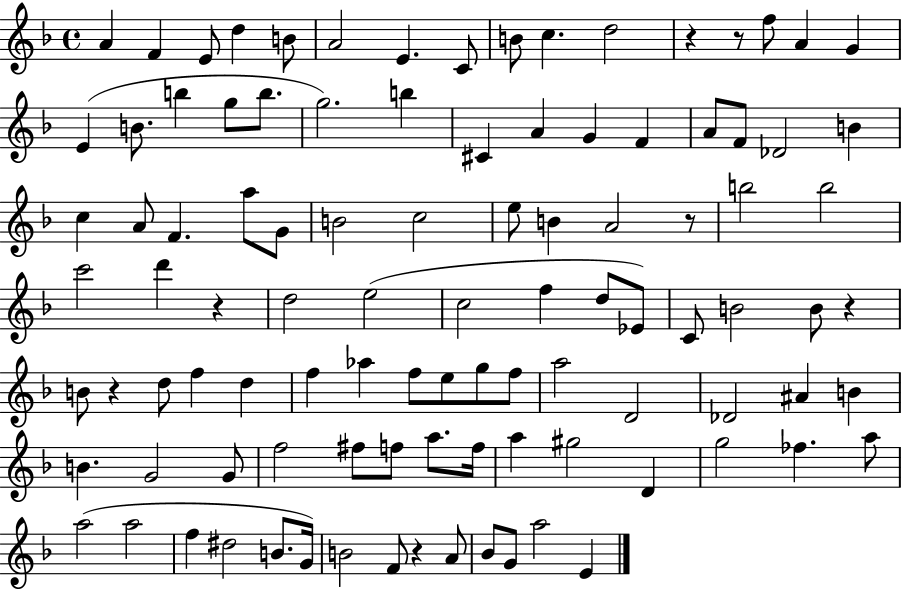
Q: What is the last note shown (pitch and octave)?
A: E4